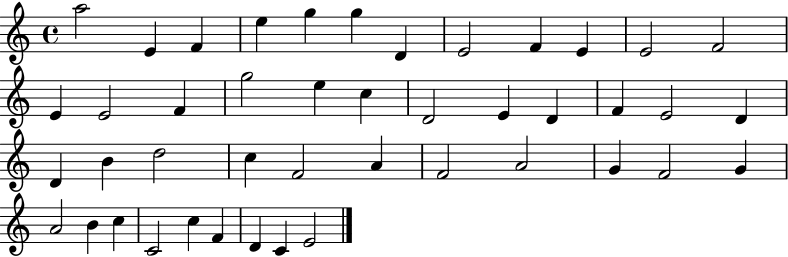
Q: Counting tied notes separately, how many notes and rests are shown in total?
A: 44